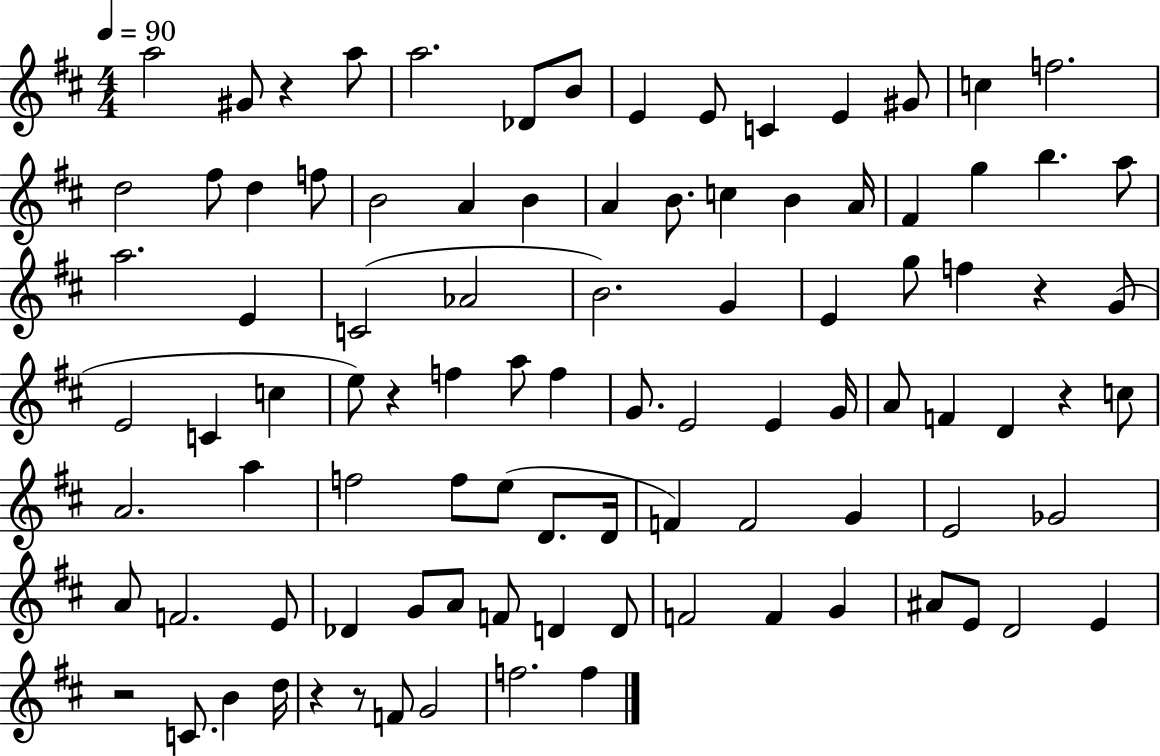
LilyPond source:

{
  \clef treble
  \numericTimeSignature
  \time 4/4
  \key d \major
  \tempo 4 = 90
  a''2 gis'8 r4 a''8 | a''2. des'8 b'8 | e'4 e'8 c'4 e'4 gis'8 | c''4 f''2. | \break d''2 fis''8 d''4 f''8 | b'2 a'4 b'4 | a'4 b'8. c''4 b'4 a'16 | fis'4 g''4 b''4. a''8 | \break a''2. e'4 | c'2( aes'2 | b'2.) g'4 | e'4 g''8 f''4 r4 g'8( | \break e'2 c'4 c''4 | e''8) r4 f''4 a''8 f''4 | g'8. e'2 e'4 g'16 | a'8 f'4 d'4 r4 c''8 | \break a'2. a''4 | f''2 f''8 e''8( d'8. d'16 | f'4) f'2 g'4 | e'2 ges'2 | \break a'8 f'2. e'8 | des'4 g'8 a'8 f'8 d'4 d'8 | f'2 f'4 g'4 | ais'8 e'8 d'2 e'4 | \break r2 c'8. b'4 d''16 | r4 r8 f'8 g'2 | f''2. f''4 | \bar "|."
}